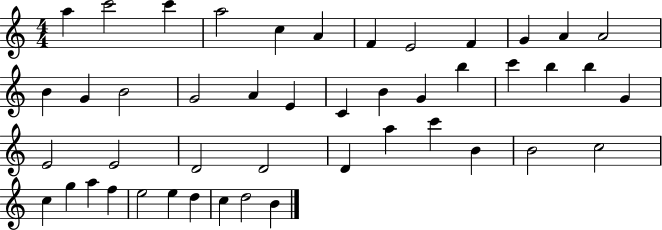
{
  \clef treble
  \numericTimeSignature
  \time 4/4
  \key c \major
  a''4 c'''2 c'''4 | a''2 c''4 a'4 | f'4 e'2 f'4 | g'4 a'4 a'2 | \break b'4 g'4 b'2 | g'2 a'4 e'4 | c'4 b'4 g'4 b''4 | c'''4 b''4 b''4 g'4 | \break e'2 e'2 | d'2 d'2 | d'4 a''4 c'''4 b'4 | b'2 c''2 | \break c''4 g''4 a''4 f''4 | e''2 e''4 d''4 | c''4 d''2 b'4 | \bar "|."
}